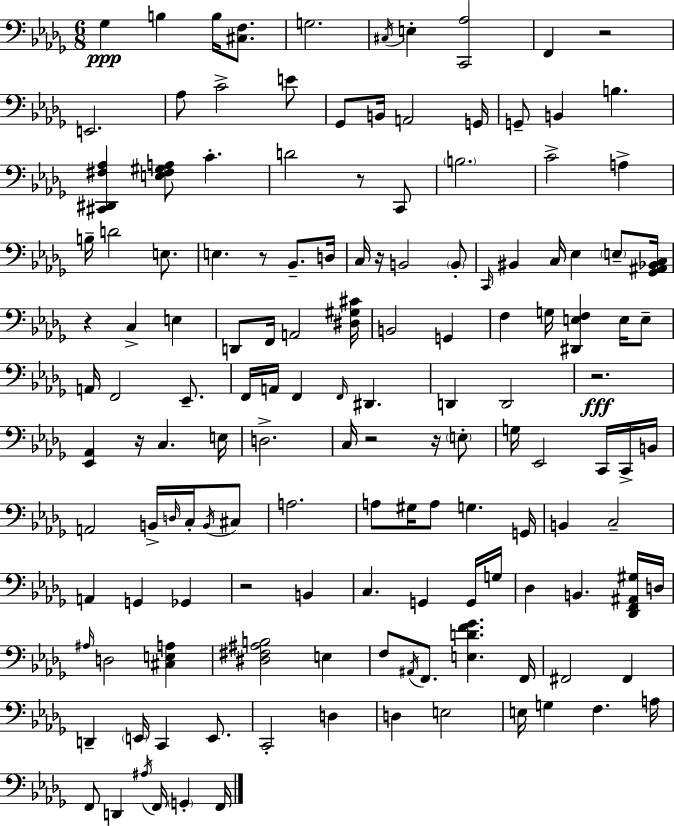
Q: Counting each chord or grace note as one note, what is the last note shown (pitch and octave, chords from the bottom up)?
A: F2